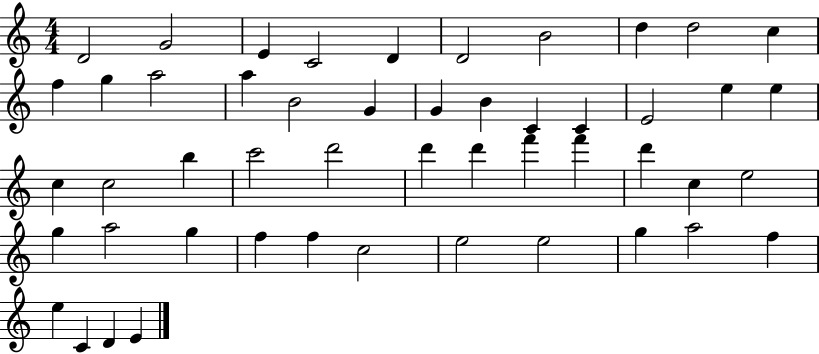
X:1
T:
M:4/4
L:1/8
K:C
D4 G4 | E2 C4 D2 | D4 B4 | d2 d4 c2 |
f2 g2 a4 | a2 B4 G2 | G2 B2 C2 C2 | E4 e2 e2 |
c2 c4 b2 | c'4 d'4 | d'2 d'2 f'2 f'2 | d'2 c2 e4 |
g2 a4 g2 | f2 f2 c4 | e4 e4 | g2 a4 f2 |
e2 C2 D2 E2 |]